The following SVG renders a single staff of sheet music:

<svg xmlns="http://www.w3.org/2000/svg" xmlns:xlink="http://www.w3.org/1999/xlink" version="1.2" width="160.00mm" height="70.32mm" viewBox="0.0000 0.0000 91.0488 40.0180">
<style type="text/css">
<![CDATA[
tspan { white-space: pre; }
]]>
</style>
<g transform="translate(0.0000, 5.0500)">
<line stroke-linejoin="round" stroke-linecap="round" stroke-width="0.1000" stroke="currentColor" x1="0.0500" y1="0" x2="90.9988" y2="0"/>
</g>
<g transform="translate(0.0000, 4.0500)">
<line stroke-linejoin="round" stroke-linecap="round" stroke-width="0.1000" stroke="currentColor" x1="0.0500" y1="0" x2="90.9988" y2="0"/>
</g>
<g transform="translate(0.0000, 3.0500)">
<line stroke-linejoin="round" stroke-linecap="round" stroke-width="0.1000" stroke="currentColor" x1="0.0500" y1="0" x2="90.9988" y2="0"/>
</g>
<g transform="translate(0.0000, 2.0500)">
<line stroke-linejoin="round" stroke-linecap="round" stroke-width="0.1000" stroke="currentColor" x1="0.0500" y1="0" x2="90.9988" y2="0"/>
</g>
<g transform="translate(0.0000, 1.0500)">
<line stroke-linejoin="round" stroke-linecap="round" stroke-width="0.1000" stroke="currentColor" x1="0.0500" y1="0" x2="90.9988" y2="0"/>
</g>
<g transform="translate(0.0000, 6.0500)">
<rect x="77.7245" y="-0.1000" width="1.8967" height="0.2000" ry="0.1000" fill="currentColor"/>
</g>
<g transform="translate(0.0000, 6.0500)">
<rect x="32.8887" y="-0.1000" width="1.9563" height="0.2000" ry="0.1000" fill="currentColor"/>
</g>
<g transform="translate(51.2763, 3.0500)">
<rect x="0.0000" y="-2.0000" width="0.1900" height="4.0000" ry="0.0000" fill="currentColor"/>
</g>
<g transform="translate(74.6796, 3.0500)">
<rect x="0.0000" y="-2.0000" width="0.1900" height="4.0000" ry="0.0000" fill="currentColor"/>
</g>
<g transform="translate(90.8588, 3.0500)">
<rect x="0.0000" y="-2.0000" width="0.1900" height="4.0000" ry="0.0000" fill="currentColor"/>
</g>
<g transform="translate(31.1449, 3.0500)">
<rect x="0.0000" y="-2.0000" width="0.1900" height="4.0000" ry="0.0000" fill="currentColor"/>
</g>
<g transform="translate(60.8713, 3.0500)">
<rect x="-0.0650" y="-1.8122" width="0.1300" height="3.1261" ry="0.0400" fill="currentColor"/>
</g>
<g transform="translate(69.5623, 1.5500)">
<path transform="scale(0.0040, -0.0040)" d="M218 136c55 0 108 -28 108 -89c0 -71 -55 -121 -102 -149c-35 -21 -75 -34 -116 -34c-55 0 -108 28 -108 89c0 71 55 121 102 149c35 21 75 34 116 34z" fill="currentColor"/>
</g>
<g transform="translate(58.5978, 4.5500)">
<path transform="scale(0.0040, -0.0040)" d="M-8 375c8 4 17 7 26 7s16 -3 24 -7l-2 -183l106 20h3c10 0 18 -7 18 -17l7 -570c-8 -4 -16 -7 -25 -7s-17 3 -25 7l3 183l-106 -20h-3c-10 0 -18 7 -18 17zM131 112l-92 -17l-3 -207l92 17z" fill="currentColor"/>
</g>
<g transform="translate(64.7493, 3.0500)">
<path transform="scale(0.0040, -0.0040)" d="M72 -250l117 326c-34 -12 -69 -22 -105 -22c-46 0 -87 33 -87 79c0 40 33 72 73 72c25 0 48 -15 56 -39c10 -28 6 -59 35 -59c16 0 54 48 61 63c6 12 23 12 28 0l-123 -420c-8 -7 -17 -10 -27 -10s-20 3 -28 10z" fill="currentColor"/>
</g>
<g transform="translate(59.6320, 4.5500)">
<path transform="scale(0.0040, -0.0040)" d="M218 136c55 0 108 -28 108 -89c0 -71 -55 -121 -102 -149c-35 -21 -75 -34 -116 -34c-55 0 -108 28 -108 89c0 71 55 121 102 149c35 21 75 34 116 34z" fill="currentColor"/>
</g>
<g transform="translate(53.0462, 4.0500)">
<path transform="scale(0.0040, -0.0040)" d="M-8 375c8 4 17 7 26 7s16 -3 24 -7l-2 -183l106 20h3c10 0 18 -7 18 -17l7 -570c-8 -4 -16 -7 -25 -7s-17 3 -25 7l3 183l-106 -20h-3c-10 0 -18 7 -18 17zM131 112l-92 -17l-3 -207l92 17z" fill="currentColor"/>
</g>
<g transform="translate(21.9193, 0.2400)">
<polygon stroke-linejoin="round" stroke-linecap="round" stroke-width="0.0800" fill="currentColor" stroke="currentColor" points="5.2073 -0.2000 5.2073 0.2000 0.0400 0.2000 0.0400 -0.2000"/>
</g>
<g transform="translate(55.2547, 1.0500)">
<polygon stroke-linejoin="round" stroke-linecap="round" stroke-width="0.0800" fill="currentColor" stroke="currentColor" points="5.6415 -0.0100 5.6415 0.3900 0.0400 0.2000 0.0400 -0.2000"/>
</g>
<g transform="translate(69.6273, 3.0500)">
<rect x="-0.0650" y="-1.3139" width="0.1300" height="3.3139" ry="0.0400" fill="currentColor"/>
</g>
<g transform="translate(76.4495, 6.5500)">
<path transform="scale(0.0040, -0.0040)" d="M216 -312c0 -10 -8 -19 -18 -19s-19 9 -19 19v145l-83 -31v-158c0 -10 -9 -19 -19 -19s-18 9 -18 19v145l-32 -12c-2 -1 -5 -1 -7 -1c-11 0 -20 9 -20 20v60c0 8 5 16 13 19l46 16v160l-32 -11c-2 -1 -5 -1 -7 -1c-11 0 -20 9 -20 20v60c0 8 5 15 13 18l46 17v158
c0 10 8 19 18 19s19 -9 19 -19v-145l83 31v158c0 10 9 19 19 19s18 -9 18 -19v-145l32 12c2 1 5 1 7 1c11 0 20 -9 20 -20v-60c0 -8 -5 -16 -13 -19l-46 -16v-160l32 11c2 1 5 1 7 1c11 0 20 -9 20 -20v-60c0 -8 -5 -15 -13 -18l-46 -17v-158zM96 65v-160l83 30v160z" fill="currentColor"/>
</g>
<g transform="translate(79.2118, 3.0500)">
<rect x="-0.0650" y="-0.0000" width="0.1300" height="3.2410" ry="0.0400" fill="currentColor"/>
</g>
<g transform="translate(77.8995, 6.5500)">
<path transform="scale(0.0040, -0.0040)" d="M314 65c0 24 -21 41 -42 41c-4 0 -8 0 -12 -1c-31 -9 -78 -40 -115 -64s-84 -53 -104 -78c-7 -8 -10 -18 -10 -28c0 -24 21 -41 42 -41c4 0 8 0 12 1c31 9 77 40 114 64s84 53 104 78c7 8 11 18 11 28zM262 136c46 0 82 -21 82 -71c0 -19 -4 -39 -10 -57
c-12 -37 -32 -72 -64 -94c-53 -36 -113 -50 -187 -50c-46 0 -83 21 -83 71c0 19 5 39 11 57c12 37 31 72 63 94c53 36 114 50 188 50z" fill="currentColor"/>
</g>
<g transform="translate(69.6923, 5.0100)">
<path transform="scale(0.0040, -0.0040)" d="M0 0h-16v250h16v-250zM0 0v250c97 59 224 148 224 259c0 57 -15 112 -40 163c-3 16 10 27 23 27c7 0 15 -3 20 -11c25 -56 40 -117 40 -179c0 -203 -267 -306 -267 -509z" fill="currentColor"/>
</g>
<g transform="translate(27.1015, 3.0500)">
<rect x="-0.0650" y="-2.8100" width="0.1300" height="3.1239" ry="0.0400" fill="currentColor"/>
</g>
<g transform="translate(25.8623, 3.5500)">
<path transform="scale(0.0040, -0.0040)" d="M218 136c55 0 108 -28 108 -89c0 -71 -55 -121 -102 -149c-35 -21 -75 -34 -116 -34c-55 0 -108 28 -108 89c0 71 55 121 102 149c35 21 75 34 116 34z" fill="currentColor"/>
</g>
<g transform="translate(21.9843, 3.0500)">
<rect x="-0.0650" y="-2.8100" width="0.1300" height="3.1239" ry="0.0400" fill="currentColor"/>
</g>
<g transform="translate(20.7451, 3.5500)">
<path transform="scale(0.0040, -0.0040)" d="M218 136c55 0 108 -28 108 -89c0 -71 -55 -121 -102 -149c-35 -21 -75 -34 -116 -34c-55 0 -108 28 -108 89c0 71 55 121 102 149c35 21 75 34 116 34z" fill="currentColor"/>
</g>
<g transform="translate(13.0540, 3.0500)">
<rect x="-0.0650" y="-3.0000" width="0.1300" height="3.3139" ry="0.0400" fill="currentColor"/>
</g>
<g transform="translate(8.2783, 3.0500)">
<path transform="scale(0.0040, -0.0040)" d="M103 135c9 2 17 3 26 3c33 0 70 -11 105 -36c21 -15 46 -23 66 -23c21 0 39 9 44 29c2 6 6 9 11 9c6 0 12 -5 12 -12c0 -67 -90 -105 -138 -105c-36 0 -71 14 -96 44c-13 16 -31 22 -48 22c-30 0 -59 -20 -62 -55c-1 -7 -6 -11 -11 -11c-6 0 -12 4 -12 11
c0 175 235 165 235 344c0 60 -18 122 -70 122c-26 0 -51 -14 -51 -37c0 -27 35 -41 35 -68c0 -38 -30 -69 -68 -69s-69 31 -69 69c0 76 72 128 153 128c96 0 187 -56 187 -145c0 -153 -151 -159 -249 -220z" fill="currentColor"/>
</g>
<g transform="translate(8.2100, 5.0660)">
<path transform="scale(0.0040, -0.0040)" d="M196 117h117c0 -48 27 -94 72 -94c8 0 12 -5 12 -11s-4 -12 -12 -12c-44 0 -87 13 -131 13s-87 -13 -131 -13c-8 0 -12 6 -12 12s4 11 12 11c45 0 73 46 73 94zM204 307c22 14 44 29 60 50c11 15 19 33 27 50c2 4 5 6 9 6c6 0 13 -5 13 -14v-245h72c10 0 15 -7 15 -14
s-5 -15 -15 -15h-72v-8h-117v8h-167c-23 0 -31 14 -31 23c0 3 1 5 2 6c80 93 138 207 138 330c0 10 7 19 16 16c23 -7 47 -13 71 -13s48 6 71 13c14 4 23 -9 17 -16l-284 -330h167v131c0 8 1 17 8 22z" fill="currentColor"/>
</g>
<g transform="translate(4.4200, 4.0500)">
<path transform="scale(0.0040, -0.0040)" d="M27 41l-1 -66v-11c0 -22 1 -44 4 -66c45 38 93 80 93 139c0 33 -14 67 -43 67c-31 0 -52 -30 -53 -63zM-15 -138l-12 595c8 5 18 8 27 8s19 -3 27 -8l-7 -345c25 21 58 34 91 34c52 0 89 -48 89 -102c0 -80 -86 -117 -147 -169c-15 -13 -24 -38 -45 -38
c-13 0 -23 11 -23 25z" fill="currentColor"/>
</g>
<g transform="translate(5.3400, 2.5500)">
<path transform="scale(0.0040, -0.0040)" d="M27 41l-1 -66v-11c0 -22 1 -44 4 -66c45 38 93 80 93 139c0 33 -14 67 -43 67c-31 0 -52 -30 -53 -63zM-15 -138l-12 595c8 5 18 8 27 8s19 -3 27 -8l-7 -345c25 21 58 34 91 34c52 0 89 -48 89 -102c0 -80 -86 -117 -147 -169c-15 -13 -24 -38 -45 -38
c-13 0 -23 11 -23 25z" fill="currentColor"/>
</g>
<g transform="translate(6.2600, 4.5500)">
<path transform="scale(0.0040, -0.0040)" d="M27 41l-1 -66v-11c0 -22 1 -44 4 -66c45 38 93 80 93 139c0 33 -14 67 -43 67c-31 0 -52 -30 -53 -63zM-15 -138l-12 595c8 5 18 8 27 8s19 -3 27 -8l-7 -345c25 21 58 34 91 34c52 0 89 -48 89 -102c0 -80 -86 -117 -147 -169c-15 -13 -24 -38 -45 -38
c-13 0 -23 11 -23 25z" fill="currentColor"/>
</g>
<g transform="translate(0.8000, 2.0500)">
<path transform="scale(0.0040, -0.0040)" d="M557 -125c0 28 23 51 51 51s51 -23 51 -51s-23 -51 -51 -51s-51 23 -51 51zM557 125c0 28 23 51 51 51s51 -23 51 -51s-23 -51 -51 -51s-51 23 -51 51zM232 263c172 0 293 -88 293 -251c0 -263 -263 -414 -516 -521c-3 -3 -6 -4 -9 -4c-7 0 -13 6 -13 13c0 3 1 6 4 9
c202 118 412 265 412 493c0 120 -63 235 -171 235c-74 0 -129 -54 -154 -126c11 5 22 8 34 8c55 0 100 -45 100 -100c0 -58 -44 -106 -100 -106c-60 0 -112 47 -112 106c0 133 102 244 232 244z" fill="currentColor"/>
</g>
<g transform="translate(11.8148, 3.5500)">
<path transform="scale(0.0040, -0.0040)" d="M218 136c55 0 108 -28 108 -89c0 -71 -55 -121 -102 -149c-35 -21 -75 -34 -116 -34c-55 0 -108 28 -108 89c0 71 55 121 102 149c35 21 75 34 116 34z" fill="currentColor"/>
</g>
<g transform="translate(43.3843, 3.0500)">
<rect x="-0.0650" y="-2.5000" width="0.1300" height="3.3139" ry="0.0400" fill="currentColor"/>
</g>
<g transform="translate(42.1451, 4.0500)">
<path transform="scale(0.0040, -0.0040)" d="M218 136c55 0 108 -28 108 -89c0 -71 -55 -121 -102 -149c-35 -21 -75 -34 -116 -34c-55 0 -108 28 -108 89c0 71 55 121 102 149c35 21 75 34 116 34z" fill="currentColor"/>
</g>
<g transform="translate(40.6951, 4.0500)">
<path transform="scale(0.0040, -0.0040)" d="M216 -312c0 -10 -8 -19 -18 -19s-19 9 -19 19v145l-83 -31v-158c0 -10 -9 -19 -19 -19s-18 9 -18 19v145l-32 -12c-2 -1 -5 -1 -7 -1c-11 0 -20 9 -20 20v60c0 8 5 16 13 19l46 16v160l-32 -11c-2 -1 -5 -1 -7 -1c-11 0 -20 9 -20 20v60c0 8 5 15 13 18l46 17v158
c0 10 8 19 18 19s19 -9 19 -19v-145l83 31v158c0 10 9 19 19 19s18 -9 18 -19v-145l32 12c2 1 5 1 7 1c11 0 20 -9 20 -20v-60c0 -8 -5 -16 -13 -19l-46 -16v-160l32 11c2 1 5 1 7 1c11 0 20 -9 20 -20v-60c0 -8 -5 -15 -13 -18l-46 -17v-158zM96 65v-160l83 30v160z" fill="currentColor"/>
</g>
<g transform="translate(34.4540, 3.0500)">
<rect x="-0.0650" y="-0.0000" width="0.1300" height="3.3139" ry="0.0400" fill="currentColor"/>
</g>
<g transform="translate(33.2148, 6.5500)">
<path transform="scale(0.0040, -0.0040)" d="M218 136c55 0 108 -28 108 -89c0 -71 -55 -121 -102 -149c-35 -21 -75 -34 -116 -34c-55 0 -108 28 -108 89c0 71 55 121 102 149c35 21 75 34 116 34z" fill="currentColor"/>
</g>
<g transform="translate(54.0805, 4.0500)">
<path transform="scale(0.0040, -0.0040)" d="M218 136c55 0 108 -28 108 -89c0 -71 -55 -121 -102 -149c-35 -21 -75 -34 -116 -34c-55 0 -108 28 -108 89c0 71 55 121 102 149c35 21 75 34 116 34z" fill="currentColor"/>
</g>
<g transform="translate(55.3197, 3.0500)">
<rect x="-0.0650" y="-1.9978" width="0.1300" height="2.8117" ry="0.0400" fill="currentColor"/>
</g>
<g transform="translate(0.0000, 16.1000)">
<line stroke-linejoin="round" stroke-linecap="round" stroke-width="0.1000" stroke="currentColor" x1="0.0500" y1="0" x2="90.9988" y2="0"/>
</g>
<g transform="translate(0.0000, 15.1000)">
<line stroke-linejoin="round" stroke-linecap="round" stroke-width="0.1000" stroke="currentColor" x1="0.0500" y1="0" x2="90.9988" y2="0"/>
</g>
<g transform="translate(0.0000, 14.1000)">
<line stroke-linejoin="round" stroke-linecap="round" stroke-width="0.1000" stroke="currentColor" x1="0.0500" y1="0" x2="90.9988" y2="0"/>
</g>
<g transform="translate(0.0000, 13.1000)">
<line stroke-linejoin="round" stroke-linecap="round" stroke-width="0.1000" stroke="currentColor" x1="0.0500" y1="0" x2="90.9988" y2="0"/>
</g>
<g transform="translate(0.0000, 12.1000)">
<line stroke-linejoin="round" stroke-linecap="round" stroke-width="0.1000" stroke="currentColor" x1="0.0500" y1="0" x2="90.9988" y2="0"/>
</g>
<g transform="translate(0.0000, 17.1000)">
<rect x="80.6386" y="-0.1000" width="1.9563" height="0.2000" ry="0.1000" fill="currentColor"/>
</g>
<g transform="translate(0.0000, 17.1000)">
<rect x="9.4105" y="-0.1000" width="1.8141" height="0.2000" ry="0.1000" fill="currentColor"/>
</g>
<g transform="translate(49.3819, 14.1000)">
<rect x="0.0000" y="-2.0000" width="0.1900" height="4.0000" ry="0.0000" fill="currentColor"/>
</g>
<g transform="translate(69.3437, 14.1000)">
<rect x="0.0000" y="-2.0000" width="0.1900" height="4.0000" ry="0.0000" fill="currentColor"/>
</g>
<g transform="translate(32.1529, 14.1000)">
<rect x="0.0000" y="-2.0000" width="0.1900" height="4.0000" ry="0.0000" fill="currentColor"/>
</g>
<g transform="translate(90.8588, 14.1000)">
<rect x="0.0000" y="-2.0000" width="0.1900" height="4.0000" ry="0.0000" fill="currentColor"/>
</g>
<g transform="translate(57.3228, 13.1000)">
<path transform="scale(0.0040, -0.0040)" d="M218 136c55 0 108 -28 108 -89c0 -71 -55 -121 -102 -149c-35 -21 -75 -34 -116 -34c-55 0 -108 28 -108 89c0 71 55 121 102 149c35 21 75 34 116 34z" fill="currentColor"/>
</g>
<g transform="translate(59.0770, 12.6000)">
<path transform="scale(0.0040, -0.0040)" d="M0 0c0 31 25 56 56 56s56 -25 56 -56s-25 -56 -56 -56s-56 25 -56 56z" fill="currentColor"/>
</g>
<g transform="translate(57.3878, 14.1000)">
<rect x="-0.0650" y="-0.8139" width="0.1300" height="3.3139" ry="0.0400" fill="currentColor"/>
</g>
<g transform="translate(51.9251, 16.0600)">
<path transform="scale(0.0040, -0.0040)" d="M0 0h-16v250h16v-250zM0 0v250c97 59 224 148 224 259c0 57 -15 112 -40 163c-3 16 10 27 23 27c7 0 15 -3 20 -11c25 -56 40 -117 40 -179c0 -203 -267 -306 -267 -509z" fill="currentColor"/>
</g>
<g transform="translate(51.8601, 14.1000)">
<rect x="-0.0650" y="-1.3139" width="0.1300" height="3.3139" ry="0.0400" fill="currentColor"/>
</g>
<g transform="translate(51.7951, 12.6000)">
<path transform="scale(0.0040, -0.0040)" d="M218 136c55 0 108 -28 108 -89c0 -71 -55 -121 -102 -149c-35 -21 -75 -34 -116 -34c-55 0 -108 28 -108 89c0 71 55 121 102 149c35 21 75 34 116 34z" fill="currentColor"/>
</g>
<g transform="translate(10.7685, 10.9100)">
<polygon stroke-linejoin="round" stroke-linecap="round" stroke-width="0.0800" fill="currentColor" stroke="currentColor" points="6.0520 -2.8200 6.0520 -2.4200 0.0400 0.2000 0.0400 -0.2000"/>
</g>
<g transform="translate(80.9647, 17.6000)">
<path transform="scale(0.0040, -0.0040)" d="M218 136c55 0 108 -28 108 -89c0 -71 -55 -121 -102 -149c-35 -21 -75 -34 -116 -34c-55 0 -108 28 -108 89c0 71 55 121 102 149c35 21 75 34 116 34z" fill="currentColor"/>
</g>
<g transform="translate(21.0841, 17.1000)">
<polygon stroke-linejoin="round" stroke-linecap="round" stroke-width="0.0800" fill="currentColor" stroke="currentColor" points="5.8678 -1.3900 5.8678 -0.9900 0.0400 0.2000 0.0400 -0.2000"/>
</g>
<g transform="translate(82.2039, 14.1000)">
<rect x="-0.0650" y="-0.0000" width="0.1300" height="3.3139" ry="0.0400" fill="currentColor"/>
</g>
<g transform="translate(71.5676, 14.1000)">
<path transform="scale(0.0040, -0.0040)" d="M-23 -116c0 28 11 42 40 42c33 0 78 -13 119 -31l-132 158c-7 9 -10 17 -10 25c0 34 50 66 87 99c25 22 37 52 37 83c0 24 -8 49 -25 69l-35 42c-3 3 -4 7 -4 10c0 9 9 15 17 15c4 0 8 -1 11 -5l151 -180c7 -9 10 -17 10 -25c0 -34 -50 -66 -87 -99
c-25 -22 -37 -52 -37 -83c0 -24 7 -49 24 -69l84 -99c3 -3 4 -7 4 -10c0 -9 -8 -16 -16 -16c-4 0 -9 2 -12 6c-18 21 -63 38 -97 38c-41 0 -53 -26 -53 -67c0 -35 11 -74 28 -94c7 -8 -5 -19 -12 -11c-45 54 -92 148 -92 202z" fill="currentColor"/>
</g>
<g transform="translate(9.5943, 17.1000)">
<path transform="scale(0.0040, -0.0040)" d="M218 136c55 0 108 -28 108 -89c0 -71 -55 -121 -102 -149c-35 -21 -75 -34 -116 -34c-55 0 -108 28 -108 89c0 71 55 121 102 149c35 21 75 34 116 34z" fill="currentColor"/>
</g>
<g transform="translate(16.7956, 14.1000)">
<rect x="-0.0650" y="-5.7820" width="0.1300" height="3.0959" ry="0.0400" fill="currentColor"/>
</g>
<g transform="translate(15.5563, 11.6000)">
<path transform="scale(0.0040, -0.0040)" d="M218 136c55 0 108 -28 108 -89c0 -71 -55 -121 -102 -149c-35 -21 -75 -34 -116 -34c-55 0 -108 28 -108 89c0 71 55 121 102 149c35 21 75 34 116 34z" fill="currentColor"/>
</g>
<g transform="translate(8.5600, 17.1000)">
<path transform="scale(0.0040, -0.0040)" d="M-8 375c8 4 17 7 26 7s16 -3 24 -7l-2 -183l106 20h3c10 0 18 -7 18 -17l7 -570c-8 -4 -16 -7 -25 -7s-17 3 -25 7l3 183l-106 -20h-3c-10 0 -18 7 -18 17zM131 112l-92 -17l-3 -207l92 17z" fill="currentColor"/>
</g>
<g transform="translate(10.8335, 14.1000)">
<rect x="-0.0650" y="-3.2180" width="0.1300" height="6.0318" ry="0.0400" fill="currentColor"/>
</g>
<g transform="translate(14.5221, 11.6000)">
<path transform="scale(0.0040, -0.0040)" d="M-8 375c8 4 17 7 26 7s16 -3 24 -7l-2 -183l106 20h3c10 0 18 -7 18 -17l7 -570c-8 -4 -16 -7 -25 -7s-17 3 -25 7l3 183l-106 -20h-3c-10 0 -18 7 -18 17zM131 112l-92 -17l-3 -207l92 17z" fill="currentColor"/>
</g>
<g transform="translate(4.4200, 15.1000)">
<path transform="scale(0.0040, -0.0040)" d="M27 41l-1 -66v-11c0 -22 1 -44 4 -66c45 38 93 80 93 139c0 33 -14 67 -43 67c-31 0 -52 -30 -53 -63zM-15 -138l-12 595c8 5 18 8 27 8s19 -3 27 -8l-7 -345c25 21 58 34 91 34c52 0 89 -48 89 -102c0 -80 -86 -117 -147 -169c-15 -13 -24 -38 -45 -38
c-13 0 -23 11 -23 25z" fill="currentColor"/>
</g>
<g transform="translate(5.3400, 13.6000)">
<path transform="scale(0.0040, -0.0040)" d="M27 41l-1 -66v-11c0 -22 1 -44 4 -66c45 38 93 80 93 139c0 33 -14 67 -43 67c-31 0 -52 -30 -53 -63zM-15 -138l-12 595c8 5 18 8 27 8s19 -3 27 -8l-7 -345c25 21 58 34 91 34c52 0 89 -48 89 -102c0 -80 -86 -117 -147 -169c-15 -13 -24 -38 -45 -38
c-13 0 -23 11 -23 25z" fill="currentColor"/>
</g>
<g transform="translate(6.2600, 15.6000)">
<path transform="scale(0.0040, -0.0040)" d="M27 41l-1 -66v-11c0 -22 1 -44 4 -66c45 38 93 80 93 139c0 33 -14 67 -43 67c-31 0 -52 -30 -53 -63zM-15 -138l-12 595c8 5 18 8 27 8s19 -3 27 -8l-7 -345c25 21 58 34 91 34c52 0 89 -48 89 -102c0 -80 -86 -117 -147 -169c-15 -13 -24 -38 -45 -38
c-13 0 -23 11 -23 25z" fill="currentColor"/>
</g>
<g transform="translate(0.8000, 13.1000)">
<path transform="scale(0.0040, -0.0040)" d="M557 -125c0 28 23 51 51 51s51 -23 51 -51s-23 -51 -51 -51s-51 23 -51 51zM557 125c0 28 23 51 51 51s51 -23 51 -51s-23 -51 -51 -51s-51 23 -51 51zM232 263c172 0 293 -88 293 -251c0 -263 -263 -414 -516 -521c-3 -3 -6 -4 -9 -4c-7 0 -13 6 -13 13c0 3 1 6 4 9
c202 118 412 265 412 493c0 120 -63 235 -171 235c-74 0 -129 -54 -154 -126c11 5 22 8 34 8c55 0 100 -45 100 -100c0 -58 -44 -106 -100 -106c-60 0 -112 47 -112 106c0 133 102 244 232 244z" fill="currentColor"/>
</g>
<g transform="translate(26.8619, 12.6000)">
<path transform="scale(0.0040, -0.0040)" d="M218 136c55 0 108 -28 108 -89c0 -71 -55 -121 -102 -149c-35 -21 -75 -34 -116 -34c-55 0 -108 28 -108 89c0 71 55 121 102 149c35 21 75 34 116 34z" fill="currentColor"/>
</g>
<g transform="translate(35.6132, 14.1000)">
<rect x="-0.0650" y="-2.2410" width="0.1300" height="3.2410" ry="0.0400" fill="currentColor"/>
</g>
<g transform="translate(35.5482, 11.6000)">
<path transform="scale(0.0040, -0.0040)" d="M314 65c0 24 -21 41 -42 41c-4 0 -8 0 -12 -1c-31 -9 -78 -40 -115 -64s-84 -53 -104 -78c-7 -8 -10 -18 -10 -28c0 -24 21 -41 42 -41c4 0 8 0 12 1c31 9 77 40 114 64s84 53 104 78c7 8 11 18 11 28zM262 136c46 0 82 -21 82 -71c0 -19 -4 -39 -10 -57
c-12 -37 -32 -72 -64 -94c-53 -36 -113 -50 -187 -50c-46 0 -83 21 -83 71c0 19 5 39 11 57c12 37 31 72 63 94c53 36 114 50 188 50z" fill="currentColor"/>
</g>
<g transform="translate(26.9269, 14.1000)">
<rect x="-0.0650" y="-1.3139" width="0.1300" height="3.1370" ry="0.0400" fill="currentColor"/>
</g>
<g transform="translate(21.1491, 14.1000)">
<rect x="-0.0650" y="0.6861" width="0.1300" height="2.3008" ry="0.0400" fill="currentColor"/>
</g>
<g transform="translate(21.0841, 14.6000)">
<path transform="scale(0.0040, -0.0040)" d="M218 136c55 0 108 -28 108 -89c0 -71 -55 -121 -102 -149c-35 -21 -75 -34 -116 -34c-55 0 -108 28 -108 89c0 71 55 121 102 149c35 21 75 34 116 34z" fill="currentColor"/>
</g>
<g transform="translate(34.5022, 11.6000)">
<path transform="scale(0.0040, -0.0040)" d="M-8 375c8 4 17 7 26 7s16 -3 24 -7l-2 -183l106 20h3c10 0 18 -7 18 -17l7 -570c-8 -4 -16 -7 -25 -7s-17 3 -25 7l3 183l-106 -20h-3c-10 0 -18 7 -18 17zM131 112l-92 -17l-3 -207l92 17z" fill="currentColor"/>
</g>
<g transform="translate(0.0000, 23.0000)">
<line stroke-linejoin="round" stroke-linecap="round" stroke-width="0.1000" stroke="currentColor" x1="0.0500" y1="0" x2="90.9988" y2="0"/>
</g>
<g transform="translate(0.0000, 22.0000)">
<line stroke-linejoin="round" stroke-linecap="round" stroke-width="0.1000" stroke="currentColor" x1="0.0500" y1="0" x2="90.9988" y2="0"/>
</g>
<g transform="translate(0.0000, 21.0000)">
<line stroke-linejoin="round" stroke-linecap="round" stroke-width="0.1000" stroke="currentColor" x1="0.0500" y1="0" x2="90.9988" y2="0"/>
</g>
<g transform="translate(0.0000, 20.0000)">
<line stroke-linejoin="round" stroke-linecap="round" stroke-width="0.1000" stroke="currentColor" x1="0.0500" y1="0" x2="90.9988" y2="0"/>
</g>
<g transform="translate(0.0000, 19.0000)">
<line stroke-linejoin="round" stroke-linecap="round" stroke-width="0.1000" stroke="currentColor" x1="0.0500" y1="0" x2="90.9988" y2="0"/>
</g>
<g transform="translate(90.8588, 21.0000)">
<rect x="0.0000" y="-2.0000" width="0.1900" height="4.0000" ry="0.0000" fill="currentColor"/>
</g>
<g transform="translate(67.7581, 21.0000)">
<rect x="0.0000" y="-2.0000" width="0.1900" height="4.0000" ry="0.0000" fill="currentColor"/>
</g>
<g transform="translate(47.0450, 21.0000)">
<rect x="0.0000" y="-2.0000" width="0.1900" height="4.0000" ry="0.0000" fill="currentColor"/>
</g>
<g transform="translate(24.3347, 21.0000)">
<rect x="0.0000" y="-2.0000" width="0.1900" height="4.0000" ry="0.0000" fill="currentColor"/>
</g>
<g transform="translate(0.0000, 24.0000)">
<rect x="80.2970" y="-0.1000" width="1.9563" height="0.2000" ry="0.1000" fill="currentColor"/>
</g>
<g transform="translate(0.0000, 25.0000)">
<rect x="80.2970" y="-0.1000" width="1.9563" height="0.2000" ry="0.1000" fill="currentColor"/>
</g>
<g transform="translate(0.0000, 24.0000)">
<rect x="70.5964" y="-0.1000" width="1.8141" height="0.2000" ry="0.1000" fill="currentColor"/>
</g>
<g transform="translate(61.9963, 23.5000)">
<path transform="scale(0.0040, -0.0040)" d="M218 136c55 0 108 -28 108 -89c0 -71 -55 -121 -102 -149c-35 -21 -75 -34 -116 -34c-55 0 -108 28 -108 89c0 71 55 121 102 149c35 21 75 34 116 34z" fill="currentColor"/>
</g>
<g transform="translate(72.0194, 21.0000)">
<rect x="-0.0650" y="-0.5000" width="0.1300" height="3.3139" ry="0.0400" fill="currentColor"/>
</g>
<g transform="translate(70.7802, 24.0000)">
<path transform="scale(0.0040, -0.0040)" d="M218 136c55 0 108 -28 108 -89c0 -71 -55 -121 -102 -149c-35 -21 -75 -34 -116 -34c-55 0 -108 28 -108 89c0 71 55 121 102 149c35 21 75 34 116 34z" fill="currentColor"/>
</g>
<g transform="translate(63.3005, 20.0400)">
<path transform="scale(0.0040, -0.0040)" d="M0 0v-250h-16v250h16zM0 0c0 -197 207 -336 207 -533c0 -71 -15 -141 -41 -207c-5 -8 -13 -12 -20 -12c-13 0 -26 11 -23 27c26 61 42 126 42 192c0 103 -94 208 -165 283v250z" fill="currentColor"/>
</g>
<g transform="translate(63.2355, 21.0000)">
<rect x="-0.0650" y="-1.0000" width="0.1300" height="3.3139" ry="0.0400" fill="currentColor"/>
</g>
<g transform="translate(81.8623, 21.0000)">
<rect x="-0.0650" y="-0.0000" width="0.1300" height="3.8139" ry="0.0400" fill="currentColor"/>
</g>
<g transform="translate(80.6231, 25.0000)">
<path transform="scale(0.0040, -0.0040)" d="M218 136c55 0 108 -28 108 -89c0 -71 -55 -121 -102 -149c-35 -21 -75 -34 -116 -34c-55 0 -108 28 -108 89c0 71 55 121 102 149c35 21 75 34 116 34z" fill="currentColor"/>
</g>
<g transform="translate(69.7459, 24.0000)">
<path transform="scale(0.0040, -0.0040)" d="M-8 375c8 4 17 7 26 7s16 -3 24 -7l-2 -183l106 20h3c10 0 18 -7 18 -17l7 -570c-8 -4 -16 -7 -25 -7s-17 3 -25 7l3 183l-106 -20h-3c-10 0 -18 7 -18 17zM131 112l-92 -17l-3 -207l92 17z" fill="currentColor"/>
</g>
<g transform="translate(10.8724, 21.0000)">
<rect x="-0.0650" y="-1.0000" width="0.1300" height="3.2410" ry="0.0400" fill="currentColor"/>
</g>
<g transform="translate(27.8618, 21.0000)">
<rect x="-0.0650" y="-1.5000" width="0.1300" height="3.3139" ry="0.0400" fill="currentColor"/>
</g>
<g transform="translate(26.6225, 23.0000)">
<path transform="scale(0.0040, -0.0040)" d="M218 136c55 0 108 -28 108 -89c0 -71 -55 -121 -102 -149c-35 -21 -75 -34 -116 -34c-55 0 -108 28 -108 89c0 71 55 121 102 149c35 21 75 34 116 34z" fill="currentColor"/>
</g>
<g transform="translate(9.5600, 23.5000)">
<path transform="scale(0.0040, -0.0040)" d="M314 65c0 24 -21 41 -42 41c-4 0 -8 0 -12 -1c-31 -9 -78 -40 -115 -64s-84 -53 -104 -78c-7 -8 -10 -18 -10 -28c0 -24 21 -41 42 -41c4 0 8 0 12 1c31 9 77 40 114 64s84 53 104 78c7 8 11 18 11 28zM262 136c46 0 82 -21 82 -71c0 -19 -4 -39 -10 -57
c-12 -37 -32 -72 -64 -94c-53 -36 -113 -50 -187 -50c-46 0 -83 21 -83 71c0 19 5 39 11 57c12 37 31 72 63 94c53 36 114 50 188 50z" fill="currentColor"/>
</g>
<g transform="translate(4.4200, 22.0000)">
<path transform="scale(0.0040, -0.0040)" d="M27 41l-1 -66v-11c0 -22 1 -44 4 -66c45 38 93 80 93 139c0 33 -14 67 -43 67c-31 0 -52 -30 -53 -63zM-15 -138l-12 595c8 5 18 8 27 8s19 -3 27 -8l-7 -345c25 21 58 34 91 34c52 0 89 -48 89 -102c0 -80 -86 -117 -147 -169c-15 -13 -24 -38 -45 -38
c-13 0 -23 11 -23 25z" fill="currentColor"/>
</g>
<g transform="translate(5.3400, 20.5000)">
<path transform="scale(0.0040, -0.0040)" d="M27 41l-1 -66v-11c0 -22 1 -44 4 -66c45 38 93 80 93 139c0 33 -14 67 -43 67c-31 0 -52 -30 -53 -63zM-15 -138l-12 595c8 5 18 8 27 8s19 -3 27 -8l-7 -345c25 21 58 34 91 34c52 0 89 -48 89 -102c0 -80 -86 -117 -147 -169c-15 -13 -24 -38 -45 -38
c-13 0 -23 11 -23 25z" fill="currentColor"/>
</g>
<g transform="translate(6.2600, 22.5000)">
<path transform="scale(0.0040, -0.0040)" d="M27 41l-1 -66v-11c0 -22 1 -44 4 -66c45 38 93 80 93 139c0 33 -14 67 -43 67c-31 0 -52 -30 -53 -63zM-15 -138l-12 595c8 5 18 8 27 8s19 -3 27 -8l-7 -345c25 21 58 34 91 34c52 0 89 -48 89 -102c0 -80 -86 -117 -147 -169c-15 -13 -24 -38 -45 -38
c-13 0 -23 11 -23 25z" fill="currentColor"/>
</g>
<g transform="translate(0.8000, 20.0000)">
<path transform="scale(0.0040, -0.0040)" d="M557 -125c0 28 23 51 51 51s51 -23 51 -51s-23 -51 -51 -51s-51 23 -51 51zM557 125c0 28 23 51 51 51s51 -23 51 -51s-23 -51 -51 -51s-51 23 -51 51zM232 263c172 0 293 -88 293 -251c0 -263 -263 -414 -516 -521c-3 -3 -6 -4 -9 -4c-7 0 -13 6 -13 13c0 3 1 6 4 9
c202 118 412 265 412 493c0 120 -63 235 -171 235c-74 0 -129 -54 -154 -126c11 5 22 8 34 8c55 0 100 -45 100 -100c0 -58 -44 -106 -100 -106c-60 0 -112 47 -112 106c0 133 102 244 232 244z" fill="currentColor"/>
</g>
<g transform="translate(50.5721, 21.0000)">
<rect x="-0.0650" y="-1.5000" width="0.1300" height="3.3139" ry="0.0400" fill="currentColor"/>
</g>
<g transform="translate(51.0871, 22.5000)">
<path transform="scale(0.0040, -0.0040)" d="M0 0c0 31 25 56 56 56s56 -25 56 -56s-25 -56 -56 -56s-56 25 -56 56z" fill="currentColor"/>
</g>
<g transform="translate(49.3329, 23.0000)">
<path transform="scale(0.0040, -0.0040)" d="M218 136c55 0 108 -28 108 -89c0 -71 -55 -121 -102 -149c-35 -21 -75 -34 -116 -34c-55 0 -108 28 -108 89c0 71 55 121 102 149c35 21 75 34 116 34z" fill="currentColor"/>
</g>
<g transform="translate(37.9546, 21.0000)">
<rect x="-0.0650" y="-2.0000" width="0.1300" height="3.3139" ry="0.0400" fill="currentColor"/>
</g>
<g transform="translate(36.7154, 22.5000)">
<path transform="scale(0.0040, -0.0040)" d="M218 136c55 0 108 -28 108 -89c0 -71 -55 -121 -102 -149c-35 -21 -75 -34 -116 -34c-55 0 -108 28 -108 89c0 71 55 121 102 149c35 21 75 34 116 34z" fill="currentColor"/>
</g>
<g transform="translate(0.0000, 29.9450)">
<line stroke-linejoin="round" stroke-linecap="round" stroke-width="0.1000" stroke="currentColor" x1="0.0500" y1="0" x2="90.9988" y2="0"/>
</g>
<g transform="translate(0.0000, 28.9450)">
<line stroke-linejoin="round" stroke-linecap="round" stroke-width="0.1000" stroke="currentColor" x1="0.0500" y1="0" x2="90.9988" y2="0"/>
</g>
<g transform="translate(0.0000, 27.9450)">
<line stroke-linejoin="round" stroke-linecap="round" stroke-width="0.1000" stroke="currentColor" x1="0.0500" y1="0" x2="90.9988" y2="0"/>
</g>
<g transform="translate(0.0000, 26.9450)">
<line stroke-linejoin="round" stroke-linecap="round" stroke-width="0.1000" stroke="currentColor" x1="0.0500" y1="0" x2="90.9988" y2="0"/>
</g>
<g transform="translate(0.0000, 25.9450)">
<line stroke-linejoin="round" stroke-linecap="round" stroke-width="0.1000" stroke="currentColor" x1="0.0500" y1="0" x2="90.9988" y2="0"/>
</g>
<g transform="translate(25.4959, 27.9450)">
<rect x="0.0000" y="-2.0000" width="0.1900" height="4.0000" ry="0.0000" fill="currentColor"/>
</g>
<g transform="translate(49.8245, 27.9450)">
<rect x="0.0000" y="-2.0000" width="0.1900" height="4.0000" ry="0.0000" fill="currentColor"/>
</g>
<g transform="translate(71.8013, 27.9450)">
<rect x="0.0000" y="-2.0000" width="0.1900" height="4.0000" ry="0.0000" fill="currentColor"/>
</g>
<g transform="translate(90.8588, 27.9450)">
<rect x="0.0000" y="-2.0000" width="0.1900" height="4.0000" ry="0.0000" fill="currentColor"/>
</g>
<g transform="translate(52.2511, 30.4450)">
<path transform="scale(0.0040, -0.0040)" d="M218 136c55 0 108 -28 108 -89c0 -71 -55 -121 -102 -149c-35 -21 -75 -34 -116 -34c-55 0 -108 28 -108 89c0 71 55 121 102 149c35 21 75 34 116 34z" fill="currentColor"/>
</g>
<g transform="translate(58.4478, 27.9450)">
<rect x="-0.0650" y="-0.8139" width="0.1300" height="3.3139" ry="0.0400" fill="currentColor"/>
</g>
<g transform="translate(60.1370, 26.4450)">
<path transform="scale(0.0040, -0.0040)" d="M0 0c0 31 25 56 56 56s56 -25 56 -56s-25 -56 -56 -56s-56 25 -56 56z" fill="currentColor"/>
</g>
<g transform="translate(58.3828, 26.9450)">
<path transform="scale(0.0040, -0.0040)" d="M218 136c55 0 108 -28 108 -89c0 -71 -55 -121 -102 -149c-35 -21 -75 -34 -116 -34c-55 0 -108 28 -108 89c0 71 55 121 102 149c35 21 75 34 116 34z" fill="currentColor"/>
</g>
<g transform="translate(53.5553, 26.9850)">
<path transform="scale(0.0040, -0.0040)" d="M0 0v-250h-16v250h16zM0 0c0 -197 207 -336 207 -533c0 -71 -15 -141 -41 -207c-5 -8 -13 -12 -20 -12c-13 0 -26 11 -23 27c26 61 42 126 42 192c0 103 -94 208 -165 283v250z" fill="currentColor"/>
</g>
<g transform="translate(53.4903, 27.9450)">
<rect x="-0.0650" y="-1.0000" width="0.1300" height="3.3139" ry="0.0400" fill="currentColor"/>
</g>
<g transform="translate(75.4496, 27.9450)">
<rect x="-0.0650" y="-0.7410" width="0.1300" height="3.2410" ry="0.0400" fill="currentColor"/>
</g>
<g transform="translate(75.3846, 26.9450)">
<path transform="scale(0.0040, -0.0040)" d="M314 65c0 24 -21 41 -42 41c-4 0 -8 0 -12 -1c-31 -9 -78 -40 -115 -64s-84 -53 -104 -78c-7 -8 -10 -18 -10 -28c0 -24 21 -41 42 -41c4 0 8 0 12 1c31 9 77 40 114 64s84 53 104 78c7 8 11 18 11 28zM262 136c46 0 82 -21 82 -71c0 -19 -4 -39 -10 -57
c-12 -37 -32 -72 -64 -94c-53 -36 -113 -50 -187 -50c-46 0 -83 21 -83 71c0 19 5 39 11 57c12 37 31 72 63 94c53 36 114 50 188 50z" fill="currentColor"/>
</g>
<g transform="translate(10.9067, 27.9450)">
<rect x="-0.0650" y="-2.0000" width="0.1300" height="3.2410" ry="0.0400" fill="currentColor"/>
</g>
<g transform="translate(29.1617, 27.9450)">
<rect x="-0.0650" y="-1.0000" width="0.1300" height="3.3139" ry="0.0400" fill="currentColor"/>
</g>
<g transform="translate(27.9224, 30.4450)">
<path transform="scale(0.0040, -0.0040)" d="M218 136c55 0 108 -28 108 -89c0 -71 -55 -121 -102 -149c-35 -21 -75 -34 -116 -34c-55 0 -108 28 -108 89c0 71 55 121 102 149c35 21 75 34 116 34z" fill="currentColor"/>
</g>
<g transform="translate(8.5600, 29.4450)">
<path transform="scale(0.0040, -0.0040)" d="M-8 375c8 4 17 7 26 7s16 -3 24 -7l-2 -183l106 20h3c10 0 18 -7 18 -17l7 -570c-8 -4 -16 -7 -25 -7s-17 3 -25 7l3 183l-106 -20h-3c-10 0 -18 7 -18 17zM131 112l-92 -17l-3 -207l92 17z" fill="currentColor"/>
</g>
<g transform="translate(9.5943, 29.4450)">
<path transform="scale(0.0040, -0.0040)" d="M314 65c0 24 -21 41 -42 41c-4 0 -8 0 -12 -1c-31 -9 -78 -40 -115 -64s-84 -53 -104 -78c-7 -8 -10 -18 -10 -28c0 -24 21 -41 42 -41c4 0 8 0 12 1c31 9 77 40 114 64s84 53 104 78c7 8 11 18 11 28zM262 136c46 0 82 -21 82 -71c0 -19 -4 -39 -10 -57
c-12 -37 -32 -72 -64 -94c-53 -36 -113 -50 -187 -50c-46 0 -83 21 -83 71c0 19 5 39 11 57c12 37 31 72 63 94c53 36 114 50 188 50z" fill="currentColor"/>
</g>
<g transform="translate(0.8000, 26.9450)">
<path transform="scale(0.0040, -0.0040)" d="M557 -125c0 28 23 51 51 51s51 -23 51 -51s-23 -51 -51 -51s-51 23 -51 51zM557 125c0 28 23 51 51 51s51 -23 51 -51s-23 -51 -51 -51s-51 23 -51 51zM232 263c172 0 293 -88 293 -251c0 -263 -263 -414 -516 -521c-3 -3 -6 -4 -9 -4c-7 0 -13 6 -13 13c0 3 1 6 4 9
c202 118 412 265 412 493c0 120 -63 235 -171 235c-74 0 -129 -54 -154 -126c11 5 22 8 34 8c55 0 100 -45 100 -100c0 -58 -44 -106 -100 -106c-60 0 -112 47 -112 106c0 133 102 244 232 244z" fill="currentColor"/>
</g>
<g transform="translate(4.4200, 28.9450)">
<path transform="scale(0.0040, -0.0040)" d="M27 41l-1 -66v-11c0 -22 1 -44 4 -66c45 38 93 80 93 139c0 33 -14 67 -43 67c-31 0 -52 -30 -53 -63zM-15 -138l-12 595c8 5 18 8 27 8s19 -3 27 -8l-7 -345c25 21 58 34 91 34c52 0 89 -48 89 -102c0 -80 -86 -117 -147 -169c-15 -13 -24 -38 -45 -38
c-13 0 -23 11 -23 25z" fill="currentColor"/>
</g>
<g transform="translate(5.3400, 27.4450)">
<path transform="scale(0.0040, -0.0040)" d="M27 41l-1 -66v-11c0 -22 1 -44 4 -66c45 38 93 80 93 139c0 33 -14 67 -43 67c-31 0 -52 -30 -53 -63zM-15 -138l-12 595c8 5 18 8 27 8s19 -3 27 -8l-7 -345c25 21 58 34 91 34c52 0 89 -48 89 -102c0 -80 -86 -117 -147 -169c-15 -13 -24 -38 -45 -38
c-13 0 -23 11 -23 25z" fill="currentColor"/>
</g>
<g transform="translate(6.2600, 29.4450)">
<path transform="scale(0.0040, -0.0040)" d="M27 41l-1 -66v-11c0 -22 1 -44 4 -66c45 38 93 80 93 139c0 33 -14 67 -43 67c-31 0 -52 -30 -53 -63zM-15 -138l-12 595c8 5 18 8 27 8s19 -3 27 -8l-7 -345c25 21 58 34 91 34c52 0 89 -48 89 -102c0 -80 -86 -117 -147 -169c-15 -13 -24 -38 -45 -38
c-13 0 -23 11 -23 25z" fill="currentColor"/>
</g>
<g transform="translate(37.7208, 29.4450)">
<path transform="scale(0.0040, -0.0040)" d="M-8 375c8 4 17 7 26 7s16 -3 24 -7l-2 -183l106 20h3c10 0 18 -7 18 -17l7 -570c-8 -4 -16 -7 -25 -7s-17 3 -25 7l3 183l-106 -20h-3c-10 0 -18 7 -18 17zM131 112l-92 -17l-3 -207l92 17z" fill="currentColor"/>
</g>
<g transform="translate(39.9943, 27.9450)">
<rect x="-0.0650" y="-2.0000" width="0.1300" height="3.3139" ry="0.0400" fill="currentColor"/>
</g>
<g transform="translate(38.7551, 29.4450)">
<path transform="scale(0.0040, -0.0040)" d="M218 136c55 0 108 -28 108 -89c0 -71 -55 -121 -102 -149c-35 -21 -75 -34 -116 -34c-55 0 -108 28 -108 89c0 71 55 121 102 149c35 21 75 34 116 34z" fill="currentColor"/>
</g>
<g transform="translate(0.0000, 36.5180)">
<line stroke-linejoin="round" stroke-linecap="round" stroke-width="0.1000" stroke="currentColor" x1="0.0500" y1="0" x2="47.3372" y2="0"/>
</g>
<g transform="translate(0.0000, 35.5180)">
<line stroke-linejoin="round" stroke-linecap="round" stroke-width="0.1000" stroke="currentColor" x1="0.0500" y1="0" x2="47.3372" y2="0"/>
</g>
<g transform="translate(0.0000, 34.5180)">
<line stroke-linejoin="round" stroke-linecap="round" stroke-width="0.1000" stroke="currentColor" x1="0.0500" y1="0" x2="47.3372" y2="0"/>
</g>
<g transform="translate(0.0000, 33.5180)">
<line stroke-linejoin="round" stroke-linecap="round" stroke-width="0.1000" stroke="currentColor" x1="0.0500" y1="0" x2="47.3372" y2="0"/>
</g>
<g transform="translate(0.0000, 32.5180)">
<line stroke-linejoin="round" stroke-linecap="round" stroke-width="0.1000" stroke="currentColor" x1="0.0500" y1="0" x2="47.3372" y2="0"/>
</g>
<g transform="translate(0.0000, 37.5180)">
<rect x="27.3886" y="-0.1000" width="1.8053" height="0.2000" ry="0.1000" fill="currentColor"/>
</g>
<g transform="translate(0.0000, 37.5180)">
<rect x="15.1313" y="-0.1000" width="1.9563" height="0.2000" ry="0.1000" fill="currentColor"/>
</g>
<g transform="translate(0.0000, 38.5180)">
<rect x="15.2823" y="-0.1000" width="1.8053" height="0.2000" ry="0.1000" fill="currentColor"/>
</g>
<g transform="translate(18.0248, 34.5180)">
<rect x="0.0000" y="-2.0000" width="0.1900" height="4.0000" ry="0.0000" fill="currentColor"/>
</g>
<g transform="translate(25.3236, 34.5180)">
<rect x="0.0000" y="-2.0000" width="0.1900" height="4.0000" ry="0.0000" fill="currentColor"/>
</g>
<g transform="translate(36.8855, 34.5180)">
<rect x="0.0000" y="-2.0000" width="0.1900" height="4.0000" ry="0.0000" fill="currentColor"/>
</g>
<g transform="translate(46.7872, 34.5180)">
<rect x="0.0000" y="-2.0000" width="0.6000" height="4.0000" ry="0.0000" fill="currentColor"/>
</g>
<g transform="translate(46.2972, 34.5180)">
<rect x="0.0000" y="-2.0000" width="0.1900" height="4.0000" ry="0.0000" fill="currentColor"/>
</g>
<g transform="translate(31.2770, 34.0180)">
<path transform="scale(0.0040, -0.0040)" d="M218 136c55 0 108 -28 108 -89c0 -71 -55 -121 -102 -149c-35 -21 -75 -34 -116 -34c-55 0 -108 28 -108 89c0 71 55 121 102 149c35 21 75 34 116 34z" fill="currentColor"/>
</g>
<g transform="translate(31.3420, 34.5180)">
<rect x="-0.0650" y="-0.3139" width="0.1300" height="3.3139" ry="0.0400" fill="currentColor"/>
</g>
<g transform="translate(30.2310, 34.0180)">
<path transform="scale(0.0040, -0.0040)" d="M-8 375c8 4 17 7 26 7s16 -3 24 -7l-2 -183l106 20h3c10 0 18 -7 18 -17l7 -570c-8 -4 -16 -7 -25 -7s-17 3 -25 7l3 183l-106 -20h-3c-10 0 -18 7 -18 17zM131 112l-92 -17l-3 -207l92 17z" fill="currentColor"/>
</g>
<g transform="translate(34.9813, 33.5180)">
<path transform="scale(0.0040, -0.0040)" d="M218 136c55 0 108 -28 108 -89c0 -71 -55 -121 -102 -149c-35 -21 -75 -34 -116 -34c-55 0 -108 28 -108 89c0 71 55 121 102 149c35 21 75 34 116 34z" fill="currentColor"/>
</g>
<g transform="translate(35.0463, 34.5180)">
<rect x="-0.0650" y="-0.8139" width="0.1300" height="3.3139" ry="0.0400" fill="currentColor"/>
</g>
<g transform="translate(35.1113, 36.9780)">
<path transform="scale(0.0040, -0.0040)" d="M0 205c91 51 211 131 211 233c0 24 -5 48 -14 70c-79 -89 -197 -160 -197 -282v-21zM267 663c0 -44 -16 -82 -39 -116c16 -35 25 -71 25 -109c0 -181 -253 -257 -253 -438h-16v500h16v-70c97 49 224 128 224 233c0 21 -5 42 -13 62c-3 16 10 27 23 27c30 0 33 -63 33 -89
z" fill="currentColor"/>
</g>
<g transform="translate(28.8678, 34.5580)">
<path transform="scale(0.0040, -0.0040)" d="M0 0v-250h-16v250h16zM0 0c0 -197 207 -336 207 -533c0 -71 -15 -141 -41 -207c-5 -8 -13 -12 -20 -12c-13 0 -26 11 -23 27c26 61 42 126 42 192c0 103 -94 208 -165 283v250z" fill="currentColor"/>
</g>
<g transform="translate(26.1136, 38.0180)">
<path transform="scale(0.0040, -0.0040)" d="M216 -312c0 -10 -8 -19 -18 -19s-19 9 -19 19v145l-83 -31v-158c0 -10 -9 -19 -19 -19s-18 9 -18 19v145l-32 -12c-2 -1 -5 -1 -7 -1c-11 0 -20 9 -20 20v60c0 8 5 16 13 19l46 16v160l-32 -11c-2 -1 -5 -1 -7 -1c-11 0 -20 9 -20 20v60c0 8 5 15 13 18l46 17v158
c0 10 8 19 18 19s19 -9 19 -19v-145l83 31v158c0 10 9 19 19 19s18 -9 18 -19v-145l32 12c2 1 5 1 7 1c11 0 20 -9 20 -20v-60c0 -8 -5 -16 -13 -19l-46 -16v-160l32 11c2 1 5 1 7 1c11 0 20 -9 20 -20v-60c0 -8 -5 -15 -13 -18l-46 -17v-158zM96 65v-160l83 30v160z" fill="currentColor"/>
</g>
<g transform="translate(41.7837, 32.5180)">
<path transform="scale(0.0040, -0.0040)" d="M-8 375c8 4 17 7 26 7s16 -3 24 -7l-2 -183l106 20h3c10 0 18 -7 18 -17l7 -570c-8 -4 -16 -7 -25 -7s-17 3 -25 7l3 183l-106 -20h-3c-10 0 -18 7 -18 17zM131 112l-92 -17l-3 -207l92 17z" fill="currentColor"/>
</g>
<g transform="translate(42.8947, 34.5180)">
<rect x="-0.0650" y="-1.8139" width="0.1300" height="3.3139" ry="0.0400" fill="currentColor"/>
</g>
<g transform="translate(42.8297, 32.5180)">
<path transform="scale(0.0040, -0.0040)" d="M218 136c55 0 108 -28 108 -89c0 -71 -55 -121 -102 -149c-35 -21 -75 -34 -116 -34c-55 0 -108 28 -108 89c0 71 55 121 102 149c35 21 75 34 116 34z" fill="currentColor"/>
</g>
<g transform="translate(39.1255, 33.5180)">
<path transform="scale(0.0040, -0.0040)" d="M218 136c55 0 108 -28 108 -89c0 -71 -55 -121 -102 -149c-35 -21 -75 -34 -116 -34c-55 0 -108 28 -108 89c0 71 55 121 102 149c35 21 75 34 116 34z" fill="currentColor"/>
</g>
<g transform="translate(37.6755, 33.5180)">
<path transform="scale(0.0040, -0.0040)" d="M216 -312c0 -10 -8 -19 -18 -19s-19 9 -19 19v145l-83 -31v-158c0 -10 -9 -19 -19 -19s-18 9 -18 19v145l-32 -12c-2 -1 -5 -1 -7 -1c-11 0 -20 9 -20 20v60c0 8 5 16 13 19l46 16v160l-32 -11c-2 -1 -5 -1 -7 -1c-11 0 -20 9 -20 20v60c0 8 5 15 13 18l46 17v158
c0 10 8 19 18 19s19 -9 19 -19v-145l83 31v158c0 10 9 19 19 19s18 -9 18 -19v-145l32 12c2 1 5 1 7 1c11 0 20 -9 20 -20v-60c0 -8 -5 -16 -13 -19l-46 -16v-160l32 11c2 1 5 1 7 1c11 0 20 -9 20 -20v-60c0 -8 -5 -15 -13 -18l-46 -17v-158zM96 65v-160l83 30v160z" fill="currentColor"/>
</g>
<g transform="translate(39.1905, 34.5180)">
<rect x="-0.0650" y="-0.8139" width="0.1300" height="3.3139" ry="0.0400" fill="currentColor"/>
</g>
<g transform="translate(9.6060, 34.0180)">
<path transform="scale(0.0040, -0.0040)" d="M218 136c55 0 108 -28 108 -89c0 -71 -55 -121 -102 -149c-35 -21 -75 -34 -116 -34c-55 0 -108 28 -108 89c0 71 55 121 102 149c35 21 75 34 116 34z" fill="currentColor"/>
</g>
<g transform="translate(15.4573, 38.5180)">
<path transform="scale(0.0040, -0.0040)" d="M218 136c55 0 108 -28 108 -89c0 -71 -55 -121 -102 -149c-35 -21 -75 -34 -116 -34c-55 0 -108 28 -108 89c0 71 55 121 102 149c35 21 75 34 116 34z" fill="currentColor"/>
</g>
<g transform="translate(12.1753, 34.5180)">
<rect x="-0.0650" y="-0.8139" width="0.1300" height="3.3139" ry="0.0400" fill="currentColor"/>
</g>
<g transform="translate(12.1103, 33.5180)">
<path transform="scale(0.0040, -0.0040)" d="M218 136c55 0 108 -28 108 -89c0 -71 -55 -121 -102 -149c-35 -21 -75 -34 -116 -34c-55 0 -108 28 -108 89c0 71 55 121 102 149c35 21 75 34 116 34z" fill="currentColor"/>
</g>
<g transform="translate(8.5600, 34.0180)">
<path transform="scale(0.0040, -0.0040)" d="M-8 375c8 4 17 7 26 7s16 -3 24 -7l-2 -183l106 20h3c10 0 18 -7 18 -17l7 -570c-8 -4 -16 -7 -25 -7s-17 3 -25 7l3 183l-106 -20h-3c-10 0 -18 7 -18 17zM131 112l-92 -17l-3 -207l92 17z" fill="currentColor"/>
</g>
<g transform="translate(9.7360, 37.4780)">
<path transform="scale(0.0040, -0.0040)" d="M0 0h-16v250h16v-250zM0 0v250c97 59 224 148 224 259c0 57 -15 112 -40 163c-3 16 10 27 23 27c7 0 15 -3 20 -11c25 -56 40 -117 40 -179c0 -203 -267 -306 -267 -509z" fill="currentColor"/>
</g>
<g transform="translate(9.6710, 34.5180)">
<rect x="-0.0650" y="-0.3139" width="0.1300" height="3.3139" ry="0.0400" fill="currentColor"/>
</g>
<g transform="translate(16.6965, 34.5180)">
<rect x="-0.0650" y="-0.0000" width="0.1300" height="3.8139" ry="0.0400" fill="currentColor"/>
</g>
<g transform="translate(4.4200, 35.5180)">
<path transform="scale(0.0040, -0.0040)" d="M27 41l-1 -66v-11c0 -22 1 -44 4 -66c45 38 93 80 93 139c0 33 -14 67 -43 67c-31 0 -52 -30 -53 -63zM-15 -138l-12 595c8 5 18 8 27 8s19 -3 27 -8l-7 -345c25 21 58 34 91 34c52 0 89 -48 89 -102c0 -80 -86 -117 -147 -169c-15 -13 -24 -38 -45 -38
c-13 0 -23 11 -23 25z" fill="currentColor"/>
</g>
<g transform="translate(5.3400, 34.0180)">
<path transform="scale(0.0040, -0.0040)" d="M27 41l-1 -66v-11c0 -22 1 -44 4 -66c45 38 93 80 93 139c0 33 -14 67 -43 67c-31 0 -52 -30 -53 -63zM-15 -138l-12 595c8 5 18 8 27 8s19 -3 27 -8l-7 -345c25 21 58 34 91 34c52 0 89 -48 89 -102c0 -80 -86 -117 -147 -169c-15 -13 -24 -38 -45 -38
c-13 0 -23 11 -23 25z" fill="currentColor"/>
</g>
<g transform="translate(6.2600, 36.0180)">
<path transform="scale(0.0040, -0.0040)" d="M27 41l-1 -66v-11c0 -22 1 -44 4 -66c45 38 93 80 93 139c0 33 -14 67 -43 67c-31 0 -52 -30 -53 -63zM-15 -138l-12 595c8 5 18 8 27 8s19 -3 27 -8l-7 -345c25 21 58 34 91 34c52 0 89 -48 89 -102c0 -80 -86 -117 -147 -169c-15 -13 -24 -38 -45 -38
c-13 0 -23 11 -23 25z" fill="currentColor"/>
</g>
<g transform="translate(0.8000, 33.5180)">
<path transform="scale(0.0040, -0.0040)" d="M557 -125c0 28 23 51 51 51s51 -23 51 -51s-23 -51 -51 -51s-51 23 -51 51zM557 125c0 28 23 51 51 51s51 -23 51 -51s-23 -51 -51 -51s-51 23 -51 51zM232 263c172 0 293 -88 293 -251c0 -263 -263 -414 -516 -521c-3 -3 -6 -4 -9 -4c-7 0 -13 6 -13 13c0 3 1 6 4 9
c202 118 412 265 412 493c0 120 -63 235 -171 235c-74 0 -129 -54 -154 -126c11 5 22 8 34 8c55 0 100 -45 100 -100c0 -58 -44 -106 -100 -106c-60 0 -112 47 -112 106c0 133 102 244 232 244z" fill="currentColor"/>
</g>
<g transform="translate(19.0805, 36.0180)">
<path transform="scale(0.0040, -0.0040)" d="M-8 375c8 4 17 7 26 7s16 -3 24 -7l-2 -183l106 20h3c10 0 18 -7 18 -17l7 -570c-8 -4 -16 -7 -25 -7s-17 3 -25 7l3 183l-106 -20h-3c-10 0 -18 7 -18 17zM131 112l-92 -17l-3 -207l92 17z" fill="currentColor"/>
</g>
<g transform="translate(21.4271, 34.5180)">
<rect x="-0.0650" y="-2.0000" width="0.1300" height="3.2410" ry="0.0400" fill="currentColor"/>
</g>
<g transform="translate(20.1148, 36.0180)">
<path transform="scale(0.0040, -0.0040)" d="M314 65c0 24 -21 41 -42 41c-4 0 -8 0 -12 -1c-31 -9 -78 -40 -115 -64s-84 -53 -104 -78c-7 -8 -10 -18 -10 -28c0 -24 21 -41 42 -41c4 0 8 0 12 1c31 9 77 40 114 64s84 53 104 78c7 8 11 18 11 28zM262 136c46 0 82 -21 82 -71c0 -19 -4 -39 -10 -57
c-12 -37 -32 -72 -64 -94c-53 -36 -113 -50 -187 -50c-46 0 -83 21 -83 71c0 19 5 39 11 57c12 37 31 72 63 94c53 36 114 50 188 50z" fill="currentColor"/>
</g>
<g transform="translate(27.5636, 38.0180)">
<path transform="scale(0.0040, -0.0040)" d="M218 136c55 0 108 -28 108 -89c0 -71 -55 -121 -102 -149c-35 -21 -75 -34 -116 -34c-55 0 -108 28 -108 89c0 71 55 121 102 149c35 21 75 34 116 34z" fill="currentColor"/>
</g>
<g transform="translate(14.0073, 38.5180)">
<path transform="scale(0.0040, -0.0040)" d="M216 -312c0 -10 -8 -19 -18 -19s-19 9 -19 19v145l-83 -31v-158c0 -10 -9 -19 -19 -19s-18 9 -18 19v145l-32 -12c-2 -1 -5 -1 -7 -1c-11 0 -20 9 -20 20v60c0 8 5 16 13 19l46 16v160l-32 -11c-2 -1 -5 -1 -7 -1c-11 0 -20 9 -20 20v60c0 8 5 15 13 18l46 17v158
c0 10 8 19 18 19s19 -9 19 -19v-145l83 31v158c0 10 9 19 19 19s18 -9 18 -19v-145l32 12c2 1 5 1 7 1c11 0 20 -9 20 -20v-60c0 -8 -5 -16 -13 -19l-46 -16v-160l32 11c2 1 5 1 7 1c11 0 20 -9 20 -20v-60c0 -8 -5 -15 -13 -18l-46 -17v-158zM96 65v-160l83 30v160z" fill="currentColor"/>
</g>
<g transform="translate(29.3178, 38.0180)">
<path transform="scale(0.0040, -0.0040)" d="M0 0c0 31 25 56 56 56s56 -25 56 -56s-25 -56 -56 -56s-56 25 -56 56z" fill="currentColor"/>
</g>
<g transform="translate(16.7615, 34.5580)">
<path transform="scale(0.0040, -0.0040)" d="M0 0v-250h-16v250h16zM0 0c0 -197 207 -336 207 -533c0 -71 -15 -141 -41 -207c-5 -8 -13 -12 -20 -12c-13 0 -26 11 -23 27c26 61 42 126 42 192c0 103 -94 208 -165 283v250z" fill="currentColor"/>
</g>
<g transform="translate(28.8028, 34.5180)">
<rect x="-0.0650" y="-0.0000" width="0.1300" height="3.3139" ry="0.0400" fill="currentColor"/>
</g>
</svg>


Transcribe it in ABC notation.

X:1
T:
M:2/4
L:1/8
K:Eb clef=bass
C,2 C, C, | D,,2 ^B,,2 | =B,, =A,, z G, | ^D,,4 |
=E,, =B, C, G, | =B,4 | G, F,3 | z2 D,,2 |
F,,4 | G,,2 A,,2 | G,,3 F,, | =E,,2 C,,2 |
=A,,4 | F,,2 =A,,2 | F,, F,3 | F,4 |
=E, F,2 ^C,, | =A,,4 | ^D,,3/2 =E,2 F,/2 | ^F,2 =A,2 |]